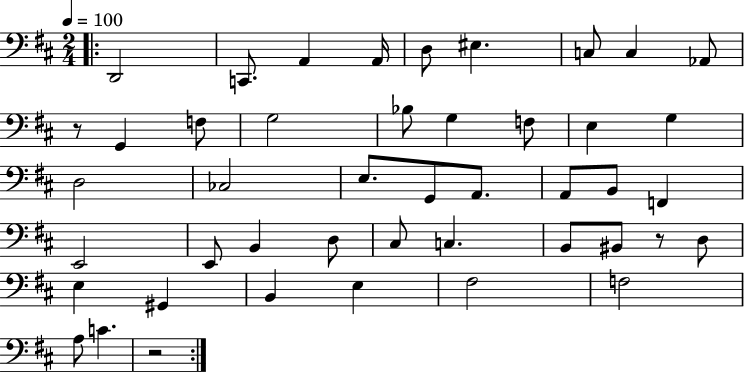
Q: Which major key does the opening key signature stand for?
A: D major